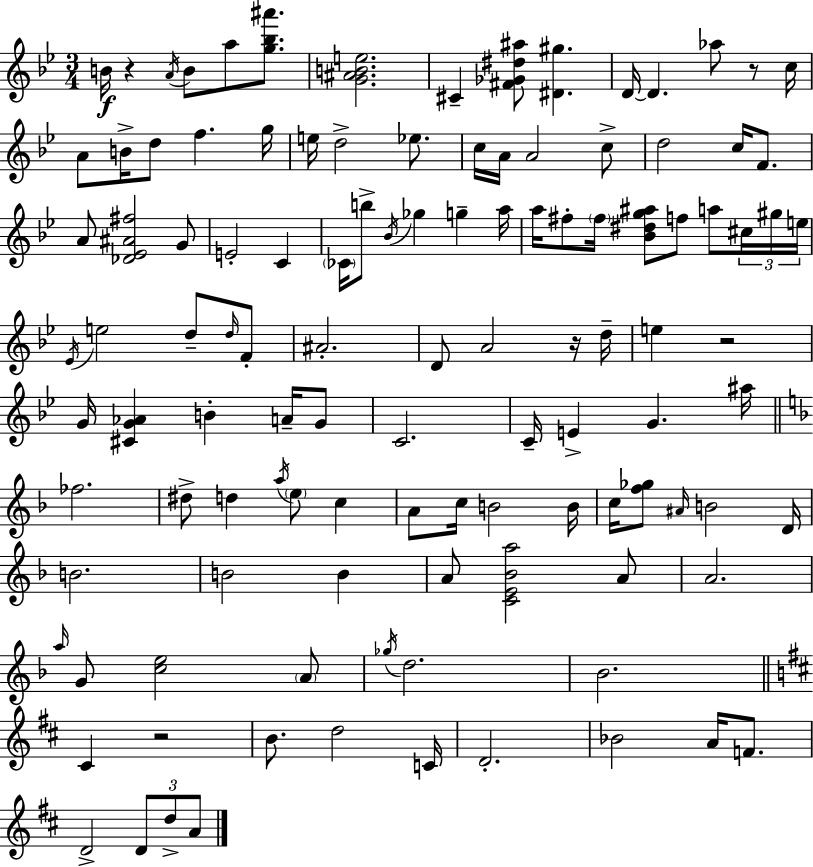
B4/s R/q {A4/s} B4/e A5/e [G5,Bb5,A#6]/e. [G4,A#4,B4,E5]/h. C#4/q [F#4,Gb4,D#5,A#5]/e [D#4,G#5]/q. D4/s D4/q. Ab5/e R/e C5/s A4/e B4/s D5/e F5/q. G5/s E5/s D5/h Eb5/e. C5/s A4/s A4/h C5/e D5/h C5/s F4/e. A4/e [Db4,Eb4,A#4,F#5]/h G4/e E4/h C4/q Cb4/s B5/e {Bb4/s} Gb5/q G5/q A5/s A5/s F#5/e F#5/s [Bb4,D#5,G5,A#5]/e F5/e A5/e 3(C#5/s G#5/s E5/s) {Eb4/s} E5/h D5/e {D5/s} F4/e A#4/h. D4/e A4/h R/s D5/s E5/q R/h G4/s [C#4,G4,Ab4]/q B4/q A4/s G4/e C4/h. C4/s E4/q G4/q. A#5/s Fb5/h. D#5/e D5/q {A5/s} E5/e C5/q A4/e C5/s B4/h B4/s C5/s [F5,Gb5]/e {A#4/s} B4/h D4/s B4/h. B4/h B4/q A4/e [C4,E4,Bb4,A5]/h A4/e A4/h. {A5/s} G4/e [C5,E5]/h A4/e {Gb5/s} D5/h. Bb4/h. C#4/q R/h B4/e. D5/h C4/s D4/h. Bb4/h A4/s F4/e. D4/h 3(D4/e D5/e A4/e)